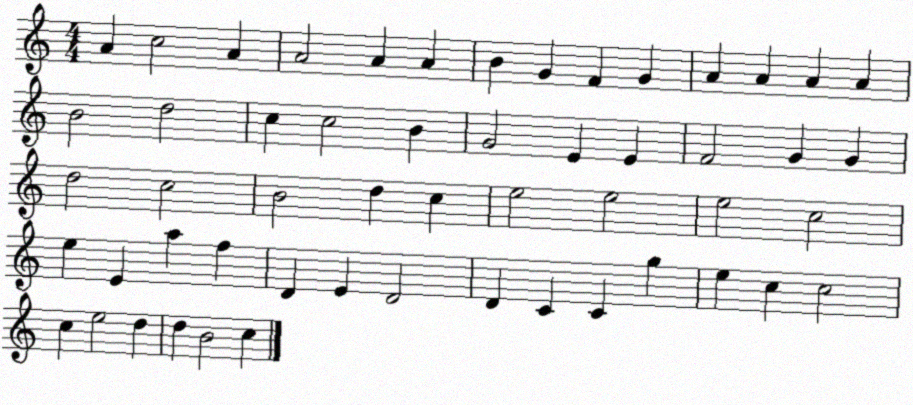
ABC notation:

X:1
T:
M:4/4
L:1/8
K:C
A2 c4 A2 | A4 A2 A2 | B2 G2 F2 G2 | A2 A2 A2 A2 |
B4 d4 | c2 c4 B2 | G4 E2 E2 | F4 G2 G2 |
d4 c4 | B4 d2 c2 | e4 e4 | e4 c4 |
e2 E2 a2 f2 | D2 E2 D4 | D2 C2 C2 g2 | e2 c2 c4 |
c2 e4 d2 | d2 B4 c2 |]